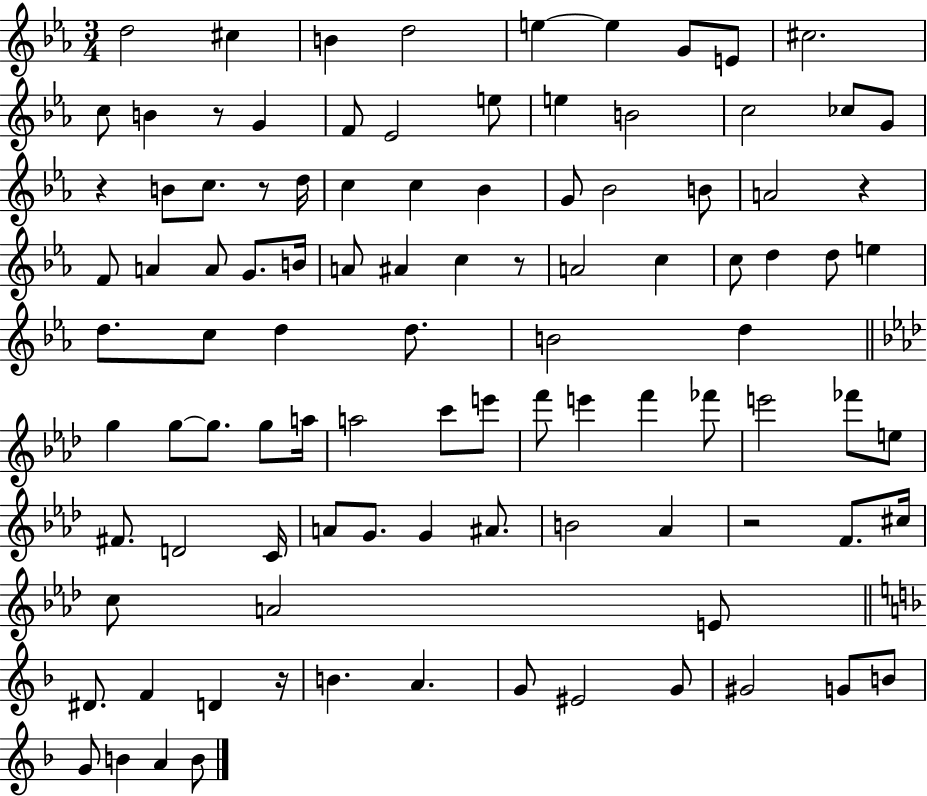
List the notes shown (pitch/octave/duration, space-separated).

D5/h C#5/q B4/q D5/h E5/q E5/q G4/e E4/e C#5/h. C5/e B4/q R/e G4/q F4/e Eb4/h E5/e E5/q B4/h C5/h Cb5/e G4/e R/q B4/e C5/e. R/e D5/s C5/q C5/q Bb4/q G4/e Bb4/h B4/e A4/h R/q F4/e A4/q A4/e G4/e. B4/s A4/e A#4/q C5/q R/e A4/h C5/q C5/e D5/q D5/e E5/q D5/e. C5/e D5/q D5/e. B4/h D5/q G5/q G5/e G5/e. G5/e A5/s A5/h C6/e E6/e F6/e E6/q F6/q Fb6/e E6/h Fb6/e E5/e F#4/e. D4/h C4/s A4/e G4/e. G4/q A#4/e. B4/h Ab4/q R/h F4/e. C#5/s C5/e A4/h E4/e D#4/e. F4/q D4/q R/s B4/q. A4/q. G4/e E#4/h G4/e G#4/h G4/e B4/e G4/e B4/q A4/q B4/e